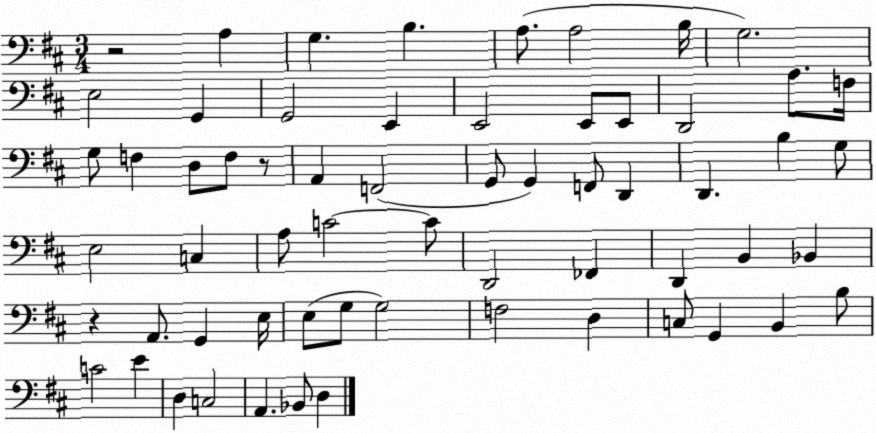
X:1
T:
M:3/4
L:1/8
K:D clef=bass
z4 A,2 | G,3 B,3 | (A,3/2 A,4 B,/2 | G,6) |
E,4 G,,2 | G,,4 E,,2 | E,,4 E,, E,, | D,,4 A,3/2 =F,/2 |
G, =F,2 D, =F, z | A,,2 (=F,,4 | G,, G,,2) =F,, D,,2 | D,,3 B,2 G, |
E,4 =C,2 | A, =C4- =C | D,,4 _F,,2 | D,,2 B,,2 _B,,2 |
z2 A,,3/2 G,,2 E,/2 | (E, G, G,4) | =F,4 D,2 | =C, G,,2 B,,2 B, |
=C4 E2 | D,2 =C,4 | A,,3 _B,, D,2 |]